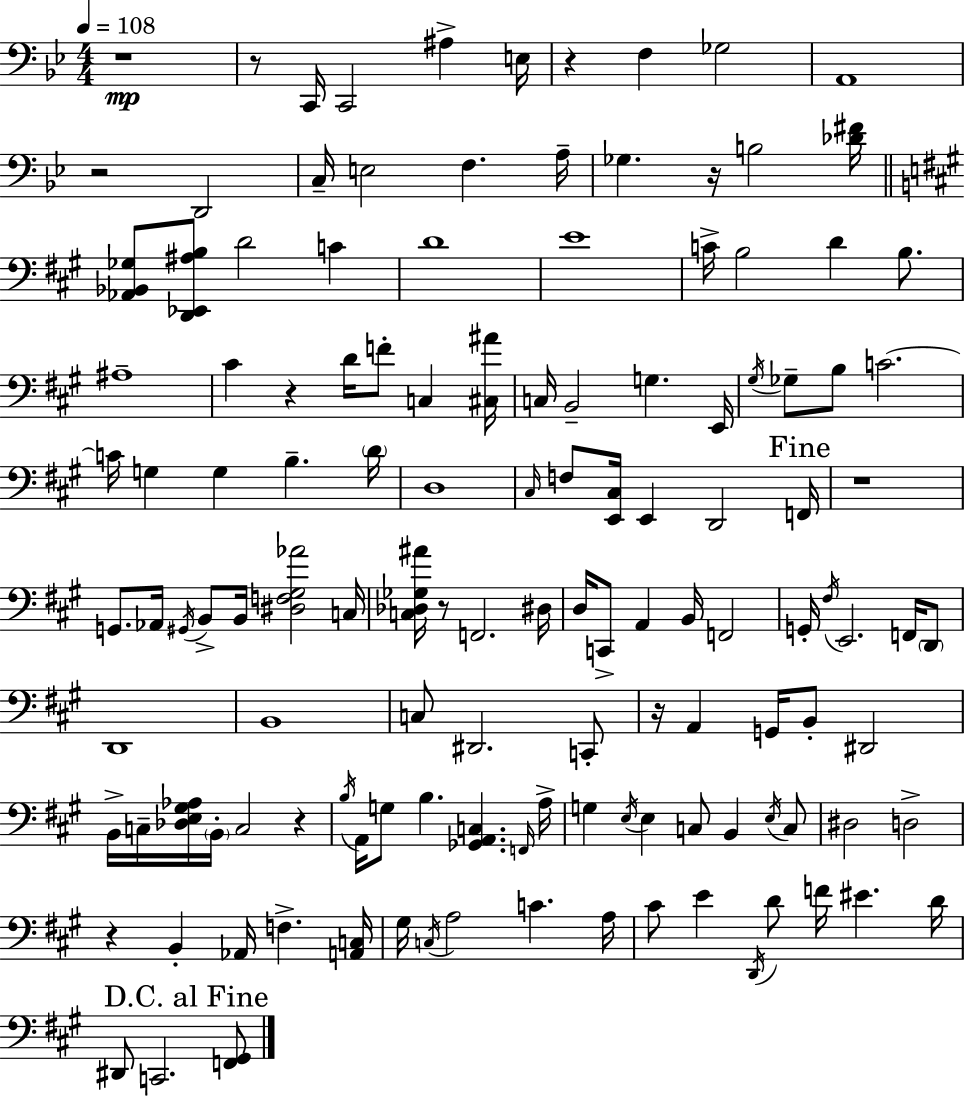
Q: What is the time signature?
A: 4/4